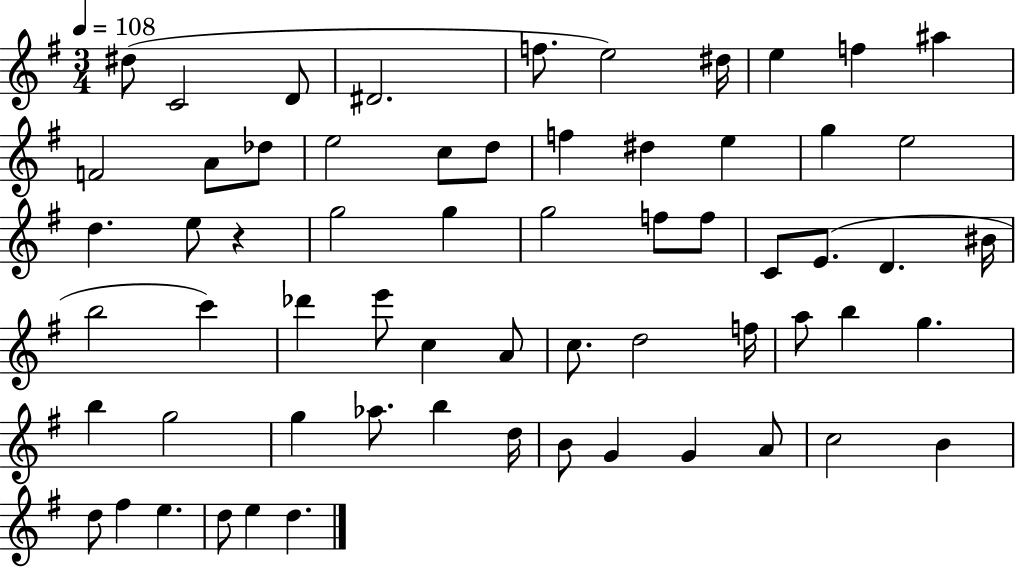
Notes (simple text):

D#5/e C4/h D4/e D#4/h. F5/e. E5/h D#5/s E5/q F5/q A#5/q F4/h A4/e Db5/e E5/h C5/e D5/e F5/q D#5/q E5/q G5/q E5/h D5/q. E5/e R/q G5/h G5/q G5/h F5/e F5/e C4/e E4/e. D4/q. B#4/s B5/h C6/q Db6/q E6/e C5/q A4/e C5/e. D5/h F5/s A5/e B5/q G5/q. B5/q G5/h G5/q Ab5/e. B5/q D5/s B4/e G4/q G4/q A4/e C5/h B4/q D5/e F#5/q E5/q. D5/e E5/q D5/q.